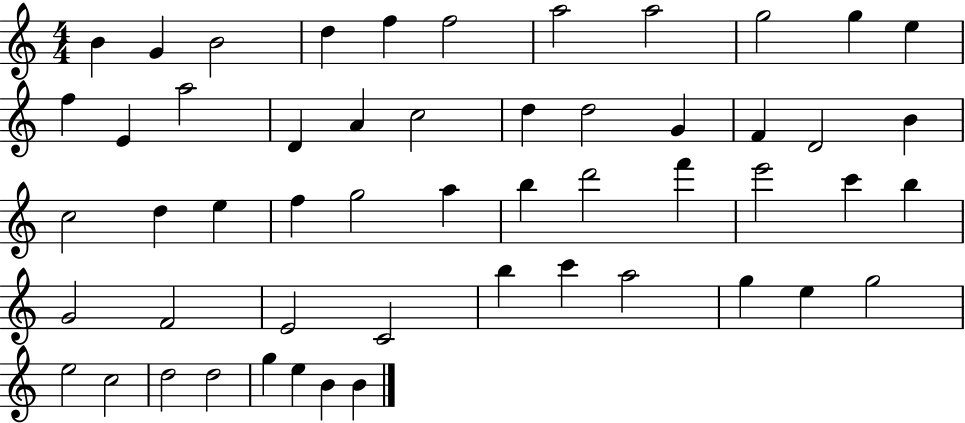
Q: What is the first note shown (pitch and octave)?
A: B4